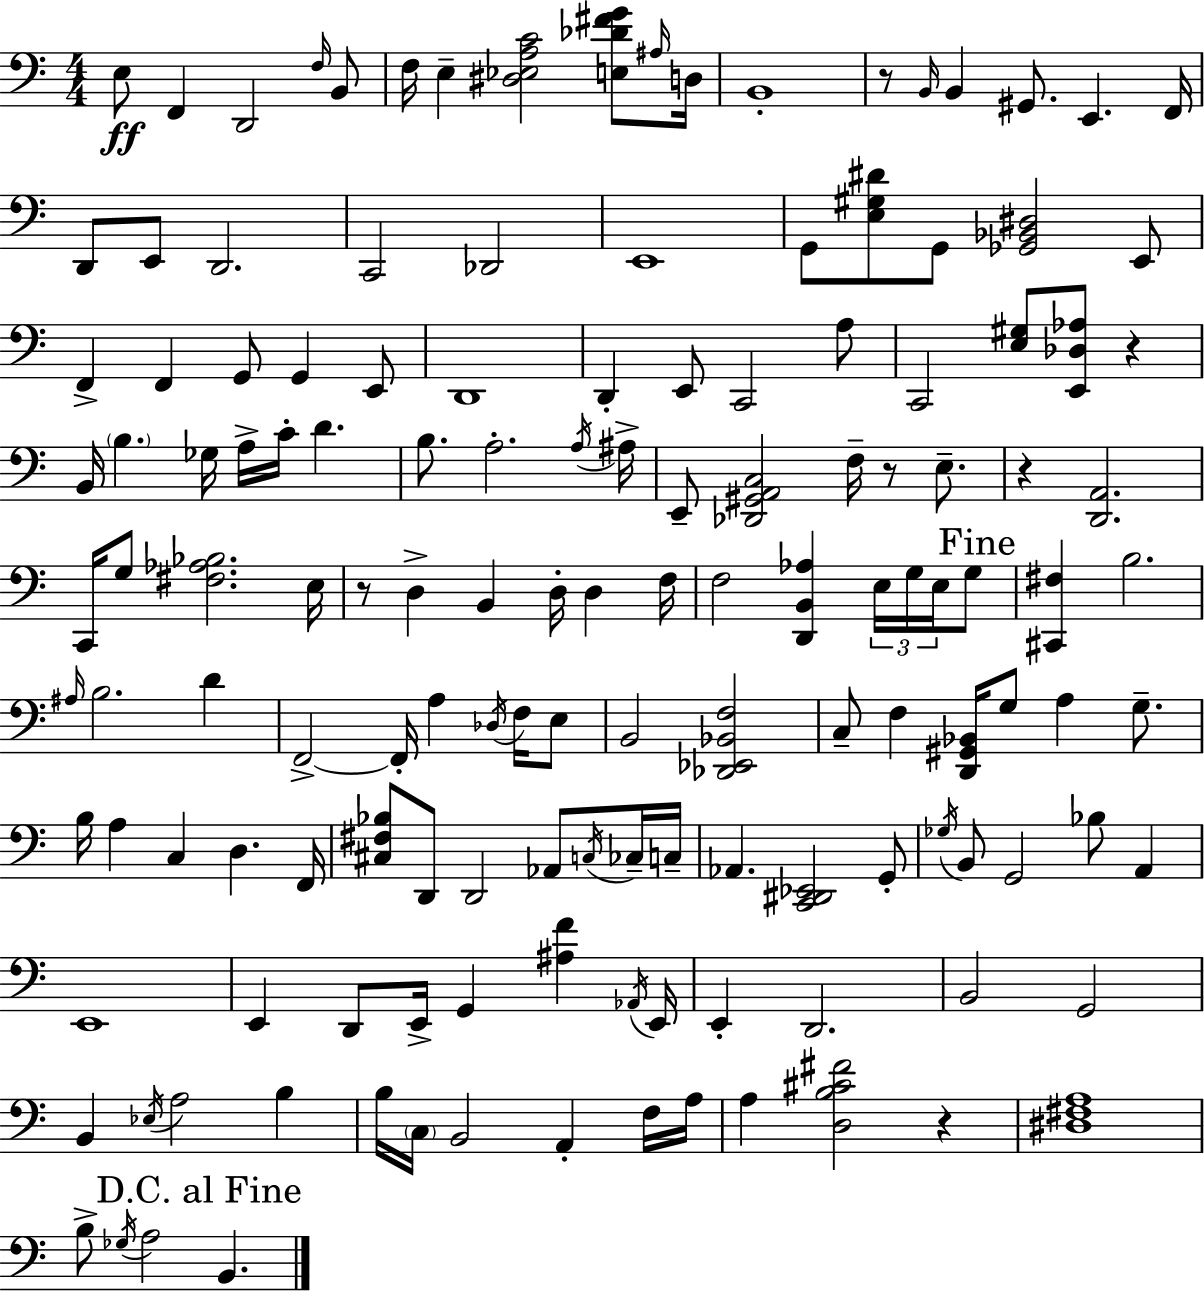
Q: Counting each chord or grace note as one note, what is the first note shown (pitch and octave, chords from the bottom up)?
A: E3